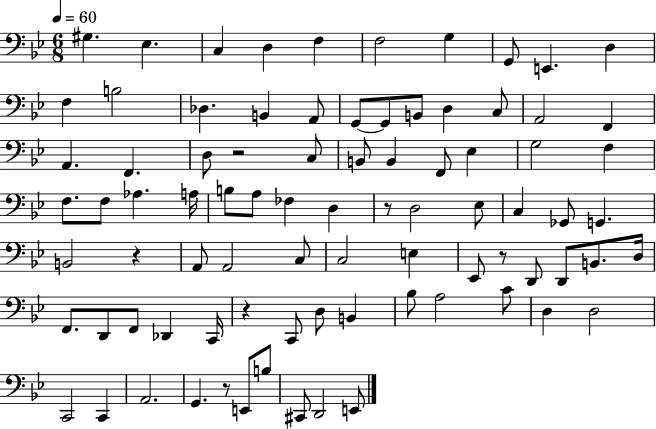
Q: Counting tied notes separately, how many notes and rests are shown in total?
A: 84